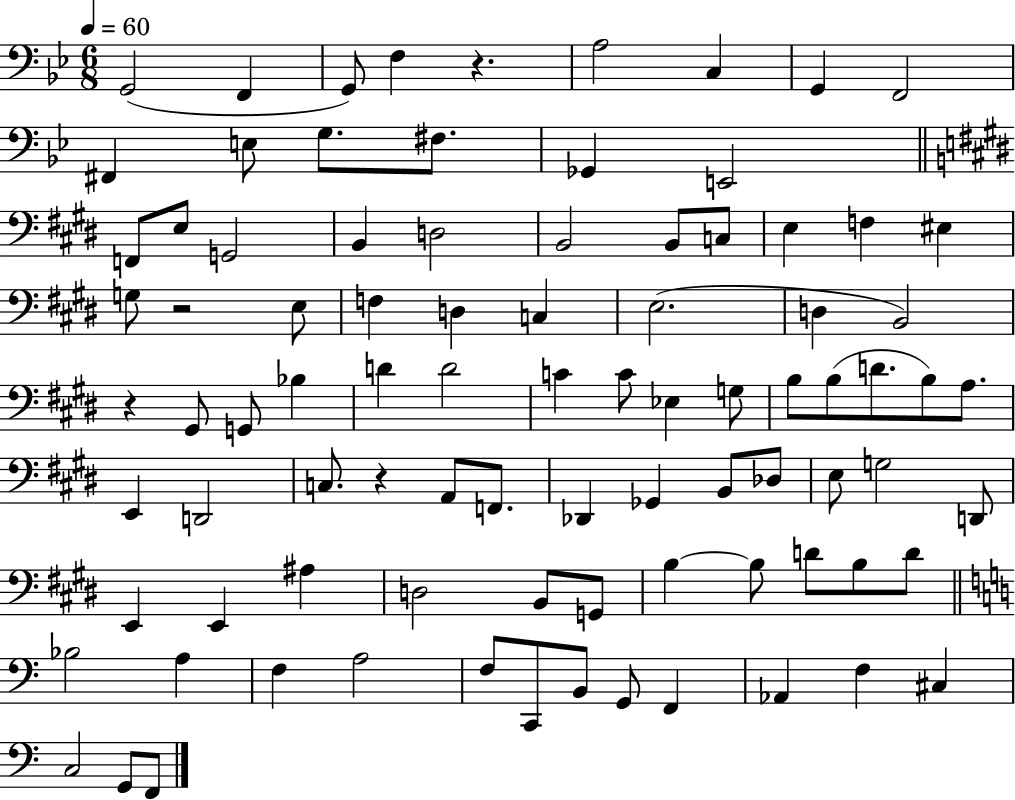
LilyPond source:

{
  \clef bass
  \numericTimeSignature
  \time 6/8
  \key bes \major
  \tempo 4 = 60
  g,2( f,4 | g,8) f4 r4. | a2 c4 | g,4 f,2 | \break fis,4 e8 g8. fis8. | ges,4 e,2 | \bar "||" \break \key e \major f,8 e8 g,2 | b,4 d2 | b,2 b,8 c8 | e4 f4 eis4 | \break g8 r2 e8 | f4 d4 c4 | e2.( | d4 b,2) | \break r4 gis,8 g,8 bes4 | d'4 d'2 | c'4 c'8 ees4 g8 | b8 b8( d'8. b8) a8. | \break e,4 d,2 | c8. r4 a,8 f,8. | des,4 ges,4 b,8 des8 | e8 g2 d,8 | \break e,4 e,4 ais4 | d2 b,8 g,8 | b4~ b8 d'8 b8 d'8 | \bar "||" \break \key a \minor bes2 a4 | f4 a2 | f8 c,8 b,8 g,8 f,4 | aes,4 f4 cis4 | \break c2 g,8 f,8 | \bar "|."
}